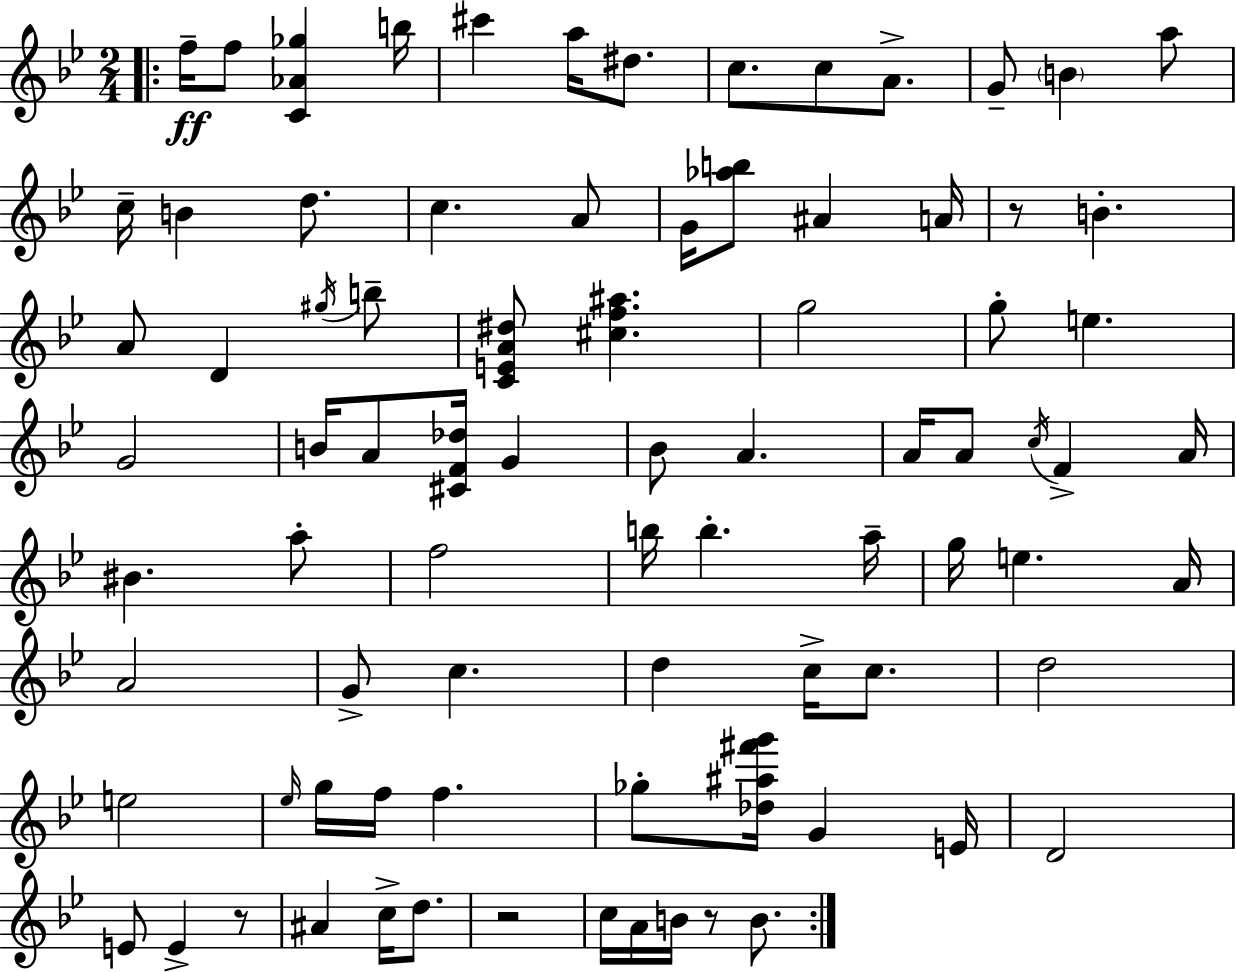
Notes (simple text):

F5/s F5/e [C4,Ab4,Gb5]/q B5/s C#6/q A5/s D#5/e. C5/e. C5/e A4/e. G4/e B4/q A5/e C5/s B4/q D5/e. C5/q. A4/e G4/s [Ab5,B5]/e A#4/q A4/s R/e B4/q. A4/e D4/q {G#5/s} B5/e [C4,E4,A4,D#5]/e [C#5,F5,A#5]/q. G5/h G5/e E5/q. G4/h B4/s A4/e [C#4,F4,Db5]/s G4/q Bb4/e A4/q. A4/s A4/e {C5/s} F4/q A4/s B#4/q. A5/e F5/h B5/s B5/q. A5/s G5/s E5/q. A4/s A4/h G4/e C5/q. D5/q C5/s C5/e. D5/h E5/h {Eb5/s} G5/s F5/s F5/q. Gb5/e [Db5,A#5,F#6,G6]/s G4/q E4/s D4/h E4/e E4/q R/e A#4/q C5/s D5/e. R/h C5/s A4/s B4/s R/e B4/e.